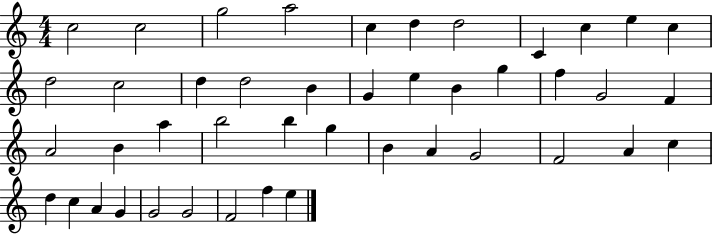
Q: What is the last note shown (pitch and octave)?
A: E5